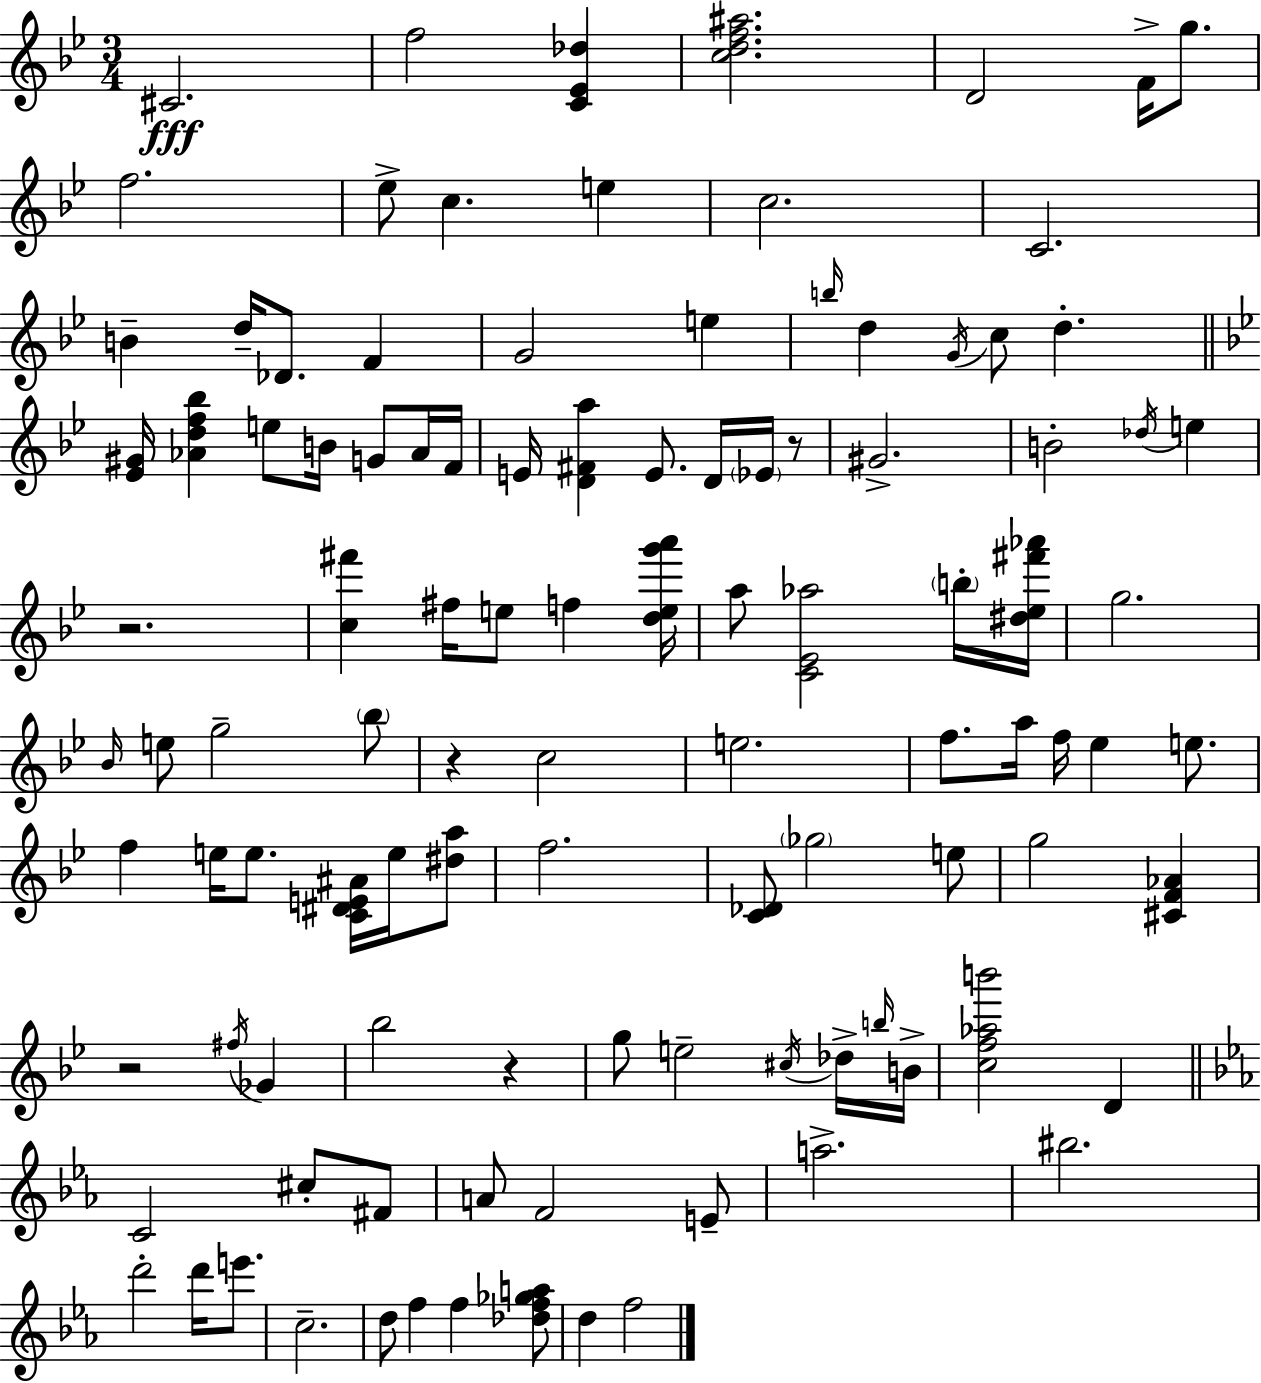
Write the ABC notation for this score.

X:1
T:
M:3/4
L:1/8
K:Gm
!fff!^C6 | f4 [CE_d]2 | [cdf^a]6 | D4 !accent!F/2 g3/2 |
f6 | !accent!e c3 =e2 | c6 | C6 |
!tenuto!=B2 !tenuto!d/2 _D3/2 F2 | G4 =e2 | {=b/2} d2 {/G/2} c .d3 ||
K:Bb
[E^G]/2 [_Adfb]2 =e =B/2 =G _A/2 F/2 | =E/2 [D^Fa]2 =E3/2 D/2 _E/2 z | !accent!^G6 | .=B4 {/_d/2} =e2 |
z6 | [c^f']2 ^f/2 =e =f2 [d=eg'a']/2 | a [CE_a]4 .=b/2 [^de^f'_a']/2 | g6 |
{B/2} =e !tenuto!g4 b | z2 c4 | =e6 | f3/2 a/2 f/2 e2 =e3/2 |
f2 =e/2 =e3/2 [C^D=E^A]/2 =e/2 [^d=a] | f6 | [C_D] _g4 =e | g4 [^CF_A]2 |
z4 {/^f/2} _G2 | b4 z2 | g !tenuto!=e4 {/^c/2} !accent!_d/2 {=b/2} !accent!=B/2 | [cf_a=b']4 D2 ||
K:Eb
C4 .^c ^F | =A F4 !tenuto!=E | !accent!=a6 | ^b6 |
.d'4 d'/2 =e'3/2 | !tenuto!c6 | d f2 f2 [_df_g=a] | d2 f4 |]